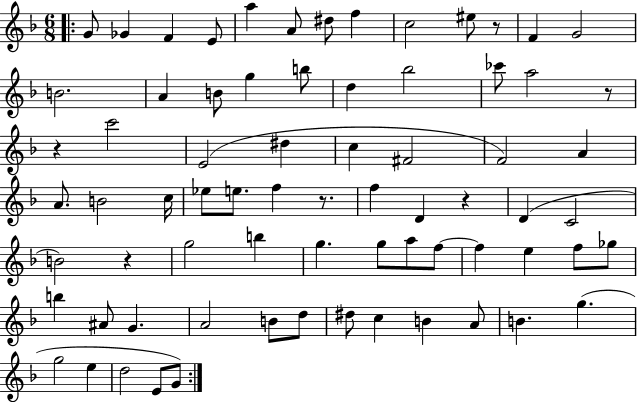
{
  \clef treble
  \numericTimeSignature
  \time 6/8
  \key f \major
  \repeat volta 2 { \bar ".|:" g'8 ges'4 f'4 e'8 | a''4 a'8 dis''8 f''4 | c''2 eis''8 r8 | f'4 g'2 | \break b'2. | a'4 b'8 g''4 b''8 | d''4 bes''2 | ces'''8 a''2 r8 | \break r4 c'''2 | e'2( dis''4 | c''4 fis'2 | f'2) a'4 | \break a'8. b'2 c''16 | ees''8 e''8. f''4 r8. | f''4 d'4 r4 | d'4( c'2 | \break b'2) r4 | g''2 b''4 | g''4. g''8 a''8 f''8~ | f''4 e''4 f''8 ges''8 | \break b''4 ais'8 g'4. | a'2 b'8 d''8 | dis''8 c''4 b'4 a'8 | b'4. g''4.( | \break g''2 e''4 | d''2 e'8 g'8) | }
}